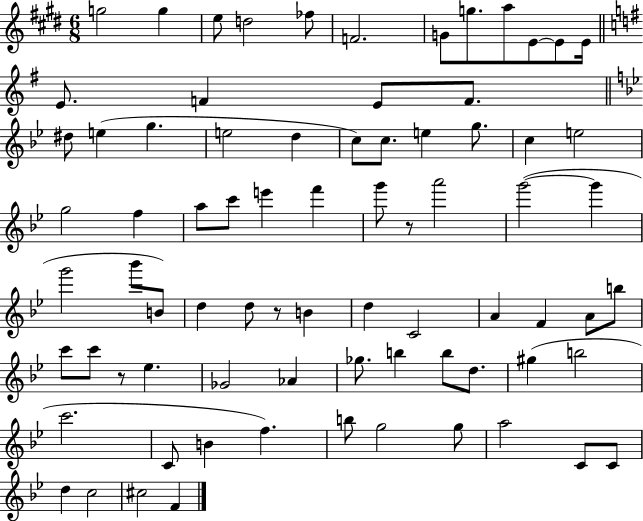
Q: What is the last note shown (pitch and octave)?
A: F4